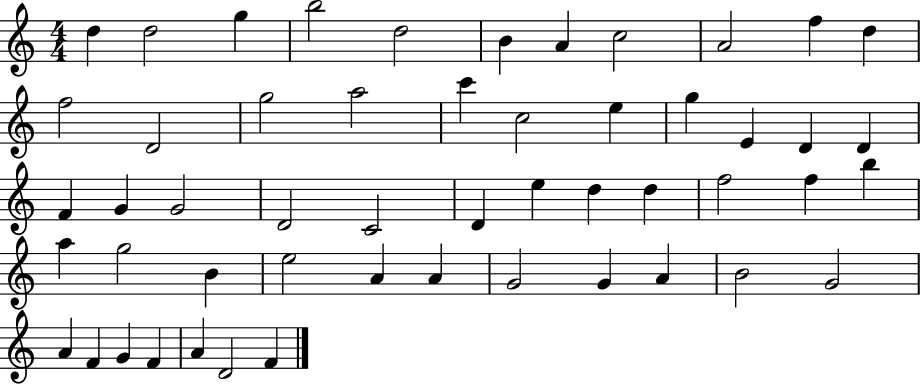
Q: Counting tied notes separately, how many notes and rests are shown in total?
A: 52